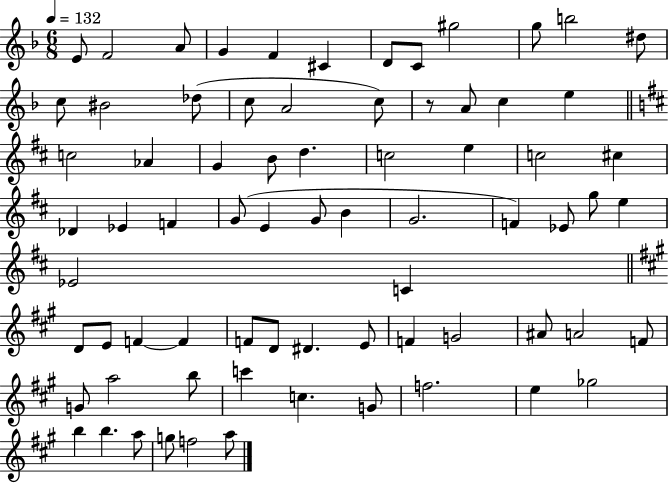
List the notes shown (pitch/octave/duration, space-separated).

E4/e F4/h A4/e G4/q F4/q C#4/q D4/e C4/e G#5/h G5/e B5/h D#5/e C5/e B#4/h Db5/e C5/e A4/h C5/e R/e A4/e C5/q E5/q C5/h Ab4/q G4/q B4/e D5/q. C5/h E5/q C5/h C#5/q Db4/q Eb4/q F4/q G4/e E4/q G4/e B4/q G4/h. F4/q Eb4/e G5/e E5/q Eb4/h C4/q D4/e E4/e F4/q F4/q F4/e D4/e D#4/q. E4/e F4/q G4/h A#4/e A4/h F4/e G4/e A5/h B5/e C6/q C5/q. G4/e F5/h. E5/q Gb5/h B5/q B5/q. A5/e G5/e F5/h A5/e